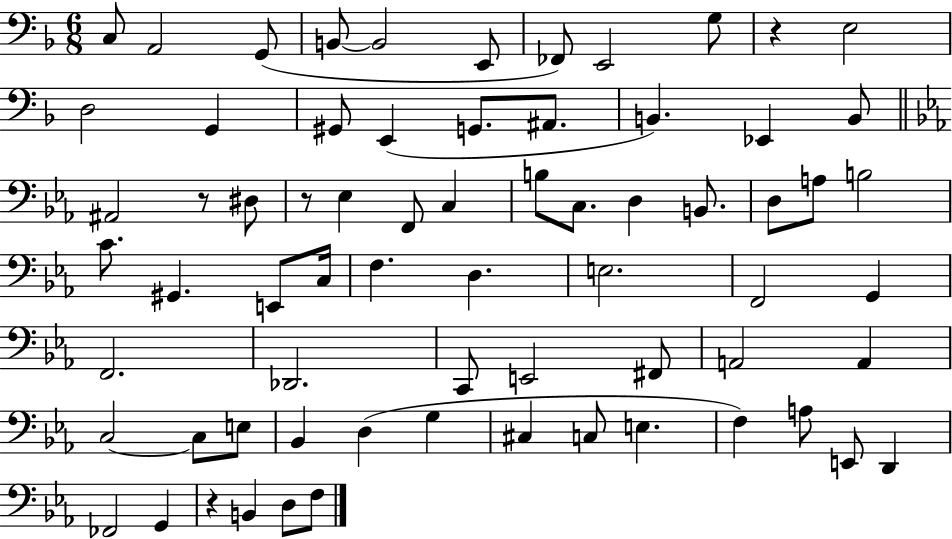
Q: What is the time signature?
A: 6/8